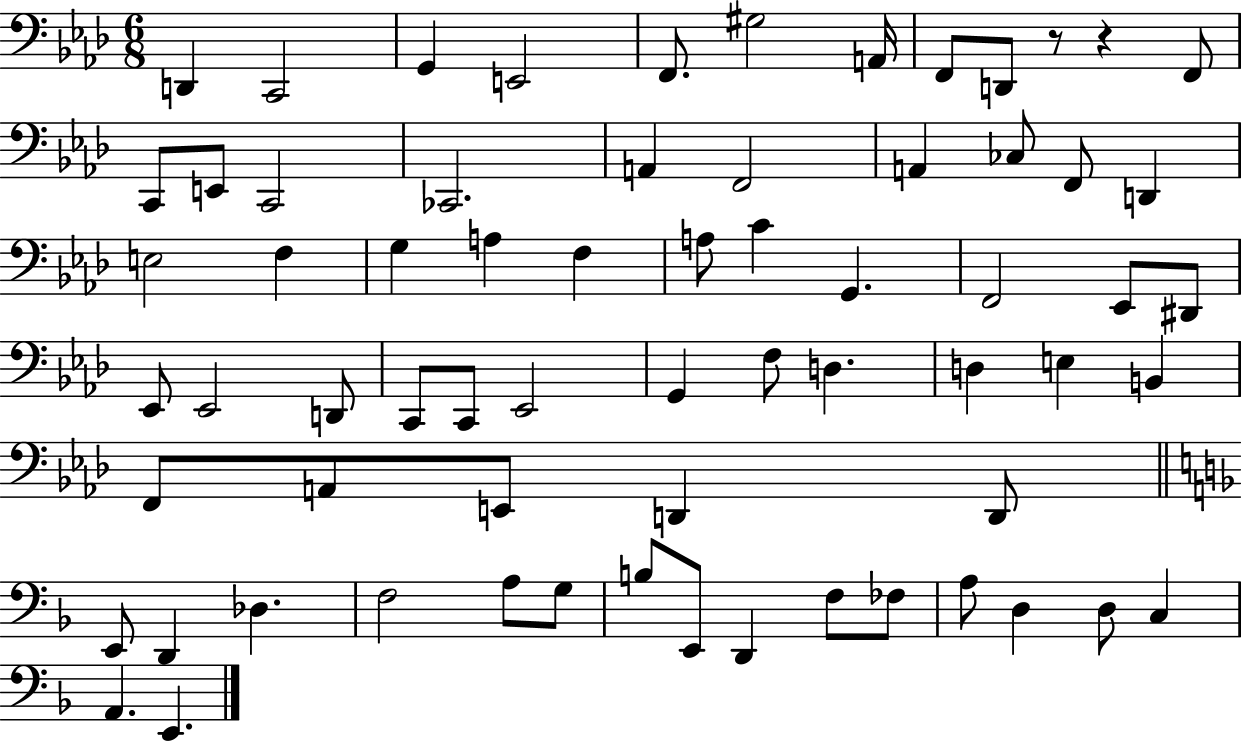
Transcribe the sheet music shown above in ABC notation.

X:1
T:
M:6/8
L:1/8
K:Ab clef=bass
=D,,2 C,,4 | G,,2 =E,,4 | F,,3/2 ^G,4 =A,,/2 | F,, =D,, z z2 F,, |
C,, =E,, C,,4 | _C,,6 | =A,,2 F,,4 | =A,,2 _C, F,, =D,,2 |
=E,4 F,2 | G,2 =A,2 F,2 | =A, C2 G,,3 | F,,4 E,, ^D,, |
E,, E,,4 =D,, | C,, C,, E,,4 | G,,2 F, =D,3 | =D,2 =E,2 =B,,2 |
F,, =A,, =E,, =D,,2 =D,, ||
K:F clef=bass
E,, D,,2 _D,3 | F,4 A, G, | =B, E,, D,,2 F, _F, | A, D,2 D, C,2 |
A,,3 E,,3 |]